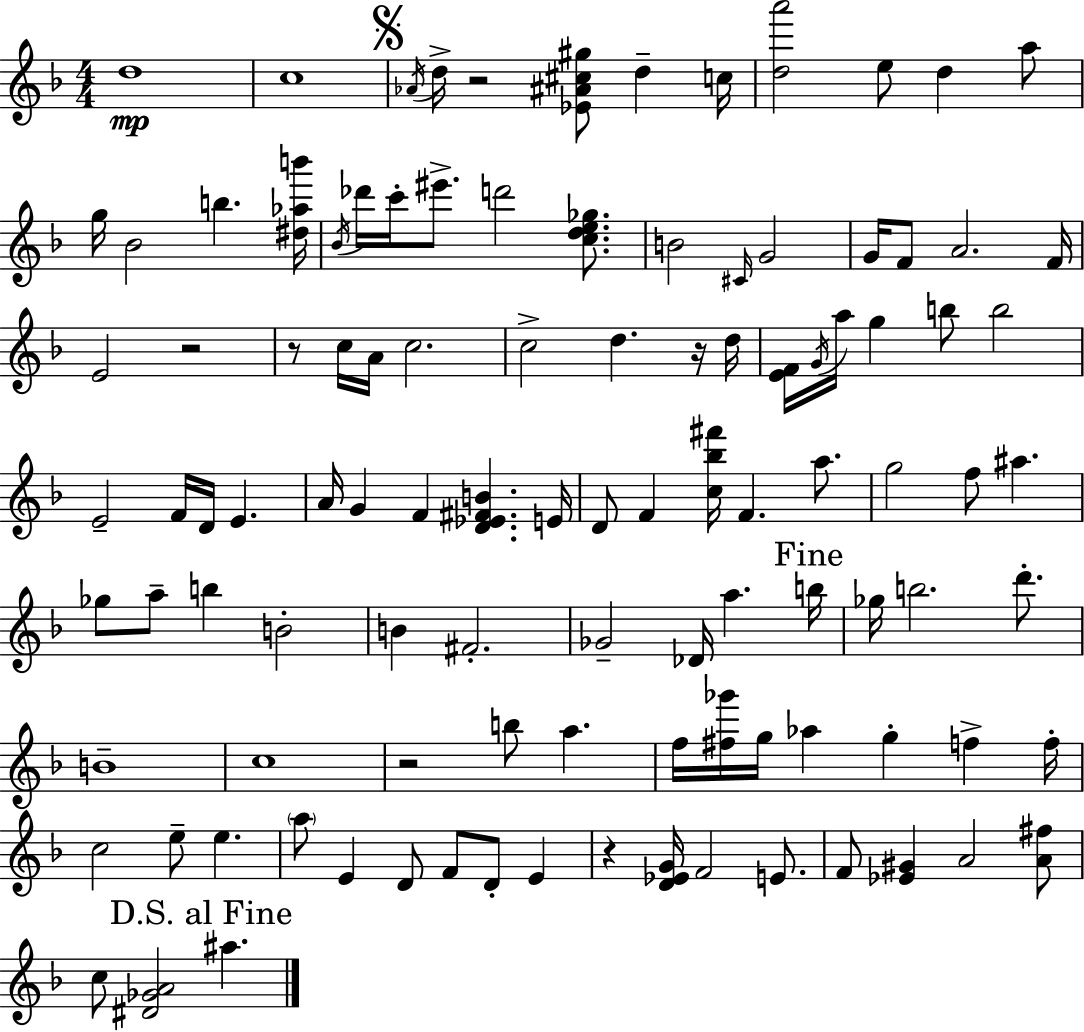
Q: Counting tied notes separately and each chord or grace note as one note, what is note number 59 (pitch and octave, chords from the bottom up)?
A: Gb5